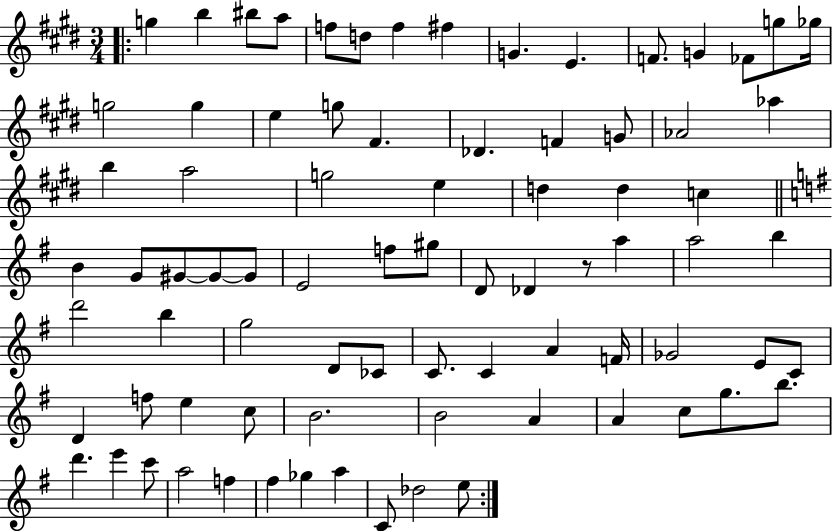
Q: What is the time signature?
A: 3/4